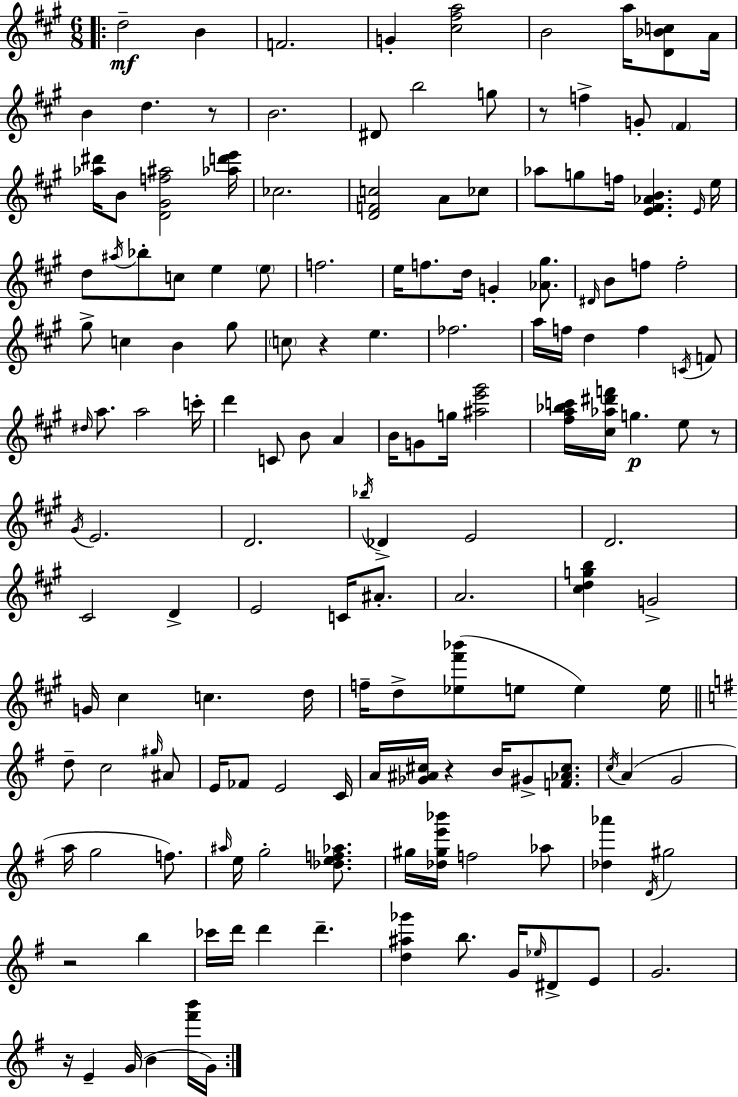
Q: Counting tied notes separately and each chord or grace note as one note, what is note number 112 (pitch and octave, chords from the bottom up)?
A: [Gb4,A#4,C#5]